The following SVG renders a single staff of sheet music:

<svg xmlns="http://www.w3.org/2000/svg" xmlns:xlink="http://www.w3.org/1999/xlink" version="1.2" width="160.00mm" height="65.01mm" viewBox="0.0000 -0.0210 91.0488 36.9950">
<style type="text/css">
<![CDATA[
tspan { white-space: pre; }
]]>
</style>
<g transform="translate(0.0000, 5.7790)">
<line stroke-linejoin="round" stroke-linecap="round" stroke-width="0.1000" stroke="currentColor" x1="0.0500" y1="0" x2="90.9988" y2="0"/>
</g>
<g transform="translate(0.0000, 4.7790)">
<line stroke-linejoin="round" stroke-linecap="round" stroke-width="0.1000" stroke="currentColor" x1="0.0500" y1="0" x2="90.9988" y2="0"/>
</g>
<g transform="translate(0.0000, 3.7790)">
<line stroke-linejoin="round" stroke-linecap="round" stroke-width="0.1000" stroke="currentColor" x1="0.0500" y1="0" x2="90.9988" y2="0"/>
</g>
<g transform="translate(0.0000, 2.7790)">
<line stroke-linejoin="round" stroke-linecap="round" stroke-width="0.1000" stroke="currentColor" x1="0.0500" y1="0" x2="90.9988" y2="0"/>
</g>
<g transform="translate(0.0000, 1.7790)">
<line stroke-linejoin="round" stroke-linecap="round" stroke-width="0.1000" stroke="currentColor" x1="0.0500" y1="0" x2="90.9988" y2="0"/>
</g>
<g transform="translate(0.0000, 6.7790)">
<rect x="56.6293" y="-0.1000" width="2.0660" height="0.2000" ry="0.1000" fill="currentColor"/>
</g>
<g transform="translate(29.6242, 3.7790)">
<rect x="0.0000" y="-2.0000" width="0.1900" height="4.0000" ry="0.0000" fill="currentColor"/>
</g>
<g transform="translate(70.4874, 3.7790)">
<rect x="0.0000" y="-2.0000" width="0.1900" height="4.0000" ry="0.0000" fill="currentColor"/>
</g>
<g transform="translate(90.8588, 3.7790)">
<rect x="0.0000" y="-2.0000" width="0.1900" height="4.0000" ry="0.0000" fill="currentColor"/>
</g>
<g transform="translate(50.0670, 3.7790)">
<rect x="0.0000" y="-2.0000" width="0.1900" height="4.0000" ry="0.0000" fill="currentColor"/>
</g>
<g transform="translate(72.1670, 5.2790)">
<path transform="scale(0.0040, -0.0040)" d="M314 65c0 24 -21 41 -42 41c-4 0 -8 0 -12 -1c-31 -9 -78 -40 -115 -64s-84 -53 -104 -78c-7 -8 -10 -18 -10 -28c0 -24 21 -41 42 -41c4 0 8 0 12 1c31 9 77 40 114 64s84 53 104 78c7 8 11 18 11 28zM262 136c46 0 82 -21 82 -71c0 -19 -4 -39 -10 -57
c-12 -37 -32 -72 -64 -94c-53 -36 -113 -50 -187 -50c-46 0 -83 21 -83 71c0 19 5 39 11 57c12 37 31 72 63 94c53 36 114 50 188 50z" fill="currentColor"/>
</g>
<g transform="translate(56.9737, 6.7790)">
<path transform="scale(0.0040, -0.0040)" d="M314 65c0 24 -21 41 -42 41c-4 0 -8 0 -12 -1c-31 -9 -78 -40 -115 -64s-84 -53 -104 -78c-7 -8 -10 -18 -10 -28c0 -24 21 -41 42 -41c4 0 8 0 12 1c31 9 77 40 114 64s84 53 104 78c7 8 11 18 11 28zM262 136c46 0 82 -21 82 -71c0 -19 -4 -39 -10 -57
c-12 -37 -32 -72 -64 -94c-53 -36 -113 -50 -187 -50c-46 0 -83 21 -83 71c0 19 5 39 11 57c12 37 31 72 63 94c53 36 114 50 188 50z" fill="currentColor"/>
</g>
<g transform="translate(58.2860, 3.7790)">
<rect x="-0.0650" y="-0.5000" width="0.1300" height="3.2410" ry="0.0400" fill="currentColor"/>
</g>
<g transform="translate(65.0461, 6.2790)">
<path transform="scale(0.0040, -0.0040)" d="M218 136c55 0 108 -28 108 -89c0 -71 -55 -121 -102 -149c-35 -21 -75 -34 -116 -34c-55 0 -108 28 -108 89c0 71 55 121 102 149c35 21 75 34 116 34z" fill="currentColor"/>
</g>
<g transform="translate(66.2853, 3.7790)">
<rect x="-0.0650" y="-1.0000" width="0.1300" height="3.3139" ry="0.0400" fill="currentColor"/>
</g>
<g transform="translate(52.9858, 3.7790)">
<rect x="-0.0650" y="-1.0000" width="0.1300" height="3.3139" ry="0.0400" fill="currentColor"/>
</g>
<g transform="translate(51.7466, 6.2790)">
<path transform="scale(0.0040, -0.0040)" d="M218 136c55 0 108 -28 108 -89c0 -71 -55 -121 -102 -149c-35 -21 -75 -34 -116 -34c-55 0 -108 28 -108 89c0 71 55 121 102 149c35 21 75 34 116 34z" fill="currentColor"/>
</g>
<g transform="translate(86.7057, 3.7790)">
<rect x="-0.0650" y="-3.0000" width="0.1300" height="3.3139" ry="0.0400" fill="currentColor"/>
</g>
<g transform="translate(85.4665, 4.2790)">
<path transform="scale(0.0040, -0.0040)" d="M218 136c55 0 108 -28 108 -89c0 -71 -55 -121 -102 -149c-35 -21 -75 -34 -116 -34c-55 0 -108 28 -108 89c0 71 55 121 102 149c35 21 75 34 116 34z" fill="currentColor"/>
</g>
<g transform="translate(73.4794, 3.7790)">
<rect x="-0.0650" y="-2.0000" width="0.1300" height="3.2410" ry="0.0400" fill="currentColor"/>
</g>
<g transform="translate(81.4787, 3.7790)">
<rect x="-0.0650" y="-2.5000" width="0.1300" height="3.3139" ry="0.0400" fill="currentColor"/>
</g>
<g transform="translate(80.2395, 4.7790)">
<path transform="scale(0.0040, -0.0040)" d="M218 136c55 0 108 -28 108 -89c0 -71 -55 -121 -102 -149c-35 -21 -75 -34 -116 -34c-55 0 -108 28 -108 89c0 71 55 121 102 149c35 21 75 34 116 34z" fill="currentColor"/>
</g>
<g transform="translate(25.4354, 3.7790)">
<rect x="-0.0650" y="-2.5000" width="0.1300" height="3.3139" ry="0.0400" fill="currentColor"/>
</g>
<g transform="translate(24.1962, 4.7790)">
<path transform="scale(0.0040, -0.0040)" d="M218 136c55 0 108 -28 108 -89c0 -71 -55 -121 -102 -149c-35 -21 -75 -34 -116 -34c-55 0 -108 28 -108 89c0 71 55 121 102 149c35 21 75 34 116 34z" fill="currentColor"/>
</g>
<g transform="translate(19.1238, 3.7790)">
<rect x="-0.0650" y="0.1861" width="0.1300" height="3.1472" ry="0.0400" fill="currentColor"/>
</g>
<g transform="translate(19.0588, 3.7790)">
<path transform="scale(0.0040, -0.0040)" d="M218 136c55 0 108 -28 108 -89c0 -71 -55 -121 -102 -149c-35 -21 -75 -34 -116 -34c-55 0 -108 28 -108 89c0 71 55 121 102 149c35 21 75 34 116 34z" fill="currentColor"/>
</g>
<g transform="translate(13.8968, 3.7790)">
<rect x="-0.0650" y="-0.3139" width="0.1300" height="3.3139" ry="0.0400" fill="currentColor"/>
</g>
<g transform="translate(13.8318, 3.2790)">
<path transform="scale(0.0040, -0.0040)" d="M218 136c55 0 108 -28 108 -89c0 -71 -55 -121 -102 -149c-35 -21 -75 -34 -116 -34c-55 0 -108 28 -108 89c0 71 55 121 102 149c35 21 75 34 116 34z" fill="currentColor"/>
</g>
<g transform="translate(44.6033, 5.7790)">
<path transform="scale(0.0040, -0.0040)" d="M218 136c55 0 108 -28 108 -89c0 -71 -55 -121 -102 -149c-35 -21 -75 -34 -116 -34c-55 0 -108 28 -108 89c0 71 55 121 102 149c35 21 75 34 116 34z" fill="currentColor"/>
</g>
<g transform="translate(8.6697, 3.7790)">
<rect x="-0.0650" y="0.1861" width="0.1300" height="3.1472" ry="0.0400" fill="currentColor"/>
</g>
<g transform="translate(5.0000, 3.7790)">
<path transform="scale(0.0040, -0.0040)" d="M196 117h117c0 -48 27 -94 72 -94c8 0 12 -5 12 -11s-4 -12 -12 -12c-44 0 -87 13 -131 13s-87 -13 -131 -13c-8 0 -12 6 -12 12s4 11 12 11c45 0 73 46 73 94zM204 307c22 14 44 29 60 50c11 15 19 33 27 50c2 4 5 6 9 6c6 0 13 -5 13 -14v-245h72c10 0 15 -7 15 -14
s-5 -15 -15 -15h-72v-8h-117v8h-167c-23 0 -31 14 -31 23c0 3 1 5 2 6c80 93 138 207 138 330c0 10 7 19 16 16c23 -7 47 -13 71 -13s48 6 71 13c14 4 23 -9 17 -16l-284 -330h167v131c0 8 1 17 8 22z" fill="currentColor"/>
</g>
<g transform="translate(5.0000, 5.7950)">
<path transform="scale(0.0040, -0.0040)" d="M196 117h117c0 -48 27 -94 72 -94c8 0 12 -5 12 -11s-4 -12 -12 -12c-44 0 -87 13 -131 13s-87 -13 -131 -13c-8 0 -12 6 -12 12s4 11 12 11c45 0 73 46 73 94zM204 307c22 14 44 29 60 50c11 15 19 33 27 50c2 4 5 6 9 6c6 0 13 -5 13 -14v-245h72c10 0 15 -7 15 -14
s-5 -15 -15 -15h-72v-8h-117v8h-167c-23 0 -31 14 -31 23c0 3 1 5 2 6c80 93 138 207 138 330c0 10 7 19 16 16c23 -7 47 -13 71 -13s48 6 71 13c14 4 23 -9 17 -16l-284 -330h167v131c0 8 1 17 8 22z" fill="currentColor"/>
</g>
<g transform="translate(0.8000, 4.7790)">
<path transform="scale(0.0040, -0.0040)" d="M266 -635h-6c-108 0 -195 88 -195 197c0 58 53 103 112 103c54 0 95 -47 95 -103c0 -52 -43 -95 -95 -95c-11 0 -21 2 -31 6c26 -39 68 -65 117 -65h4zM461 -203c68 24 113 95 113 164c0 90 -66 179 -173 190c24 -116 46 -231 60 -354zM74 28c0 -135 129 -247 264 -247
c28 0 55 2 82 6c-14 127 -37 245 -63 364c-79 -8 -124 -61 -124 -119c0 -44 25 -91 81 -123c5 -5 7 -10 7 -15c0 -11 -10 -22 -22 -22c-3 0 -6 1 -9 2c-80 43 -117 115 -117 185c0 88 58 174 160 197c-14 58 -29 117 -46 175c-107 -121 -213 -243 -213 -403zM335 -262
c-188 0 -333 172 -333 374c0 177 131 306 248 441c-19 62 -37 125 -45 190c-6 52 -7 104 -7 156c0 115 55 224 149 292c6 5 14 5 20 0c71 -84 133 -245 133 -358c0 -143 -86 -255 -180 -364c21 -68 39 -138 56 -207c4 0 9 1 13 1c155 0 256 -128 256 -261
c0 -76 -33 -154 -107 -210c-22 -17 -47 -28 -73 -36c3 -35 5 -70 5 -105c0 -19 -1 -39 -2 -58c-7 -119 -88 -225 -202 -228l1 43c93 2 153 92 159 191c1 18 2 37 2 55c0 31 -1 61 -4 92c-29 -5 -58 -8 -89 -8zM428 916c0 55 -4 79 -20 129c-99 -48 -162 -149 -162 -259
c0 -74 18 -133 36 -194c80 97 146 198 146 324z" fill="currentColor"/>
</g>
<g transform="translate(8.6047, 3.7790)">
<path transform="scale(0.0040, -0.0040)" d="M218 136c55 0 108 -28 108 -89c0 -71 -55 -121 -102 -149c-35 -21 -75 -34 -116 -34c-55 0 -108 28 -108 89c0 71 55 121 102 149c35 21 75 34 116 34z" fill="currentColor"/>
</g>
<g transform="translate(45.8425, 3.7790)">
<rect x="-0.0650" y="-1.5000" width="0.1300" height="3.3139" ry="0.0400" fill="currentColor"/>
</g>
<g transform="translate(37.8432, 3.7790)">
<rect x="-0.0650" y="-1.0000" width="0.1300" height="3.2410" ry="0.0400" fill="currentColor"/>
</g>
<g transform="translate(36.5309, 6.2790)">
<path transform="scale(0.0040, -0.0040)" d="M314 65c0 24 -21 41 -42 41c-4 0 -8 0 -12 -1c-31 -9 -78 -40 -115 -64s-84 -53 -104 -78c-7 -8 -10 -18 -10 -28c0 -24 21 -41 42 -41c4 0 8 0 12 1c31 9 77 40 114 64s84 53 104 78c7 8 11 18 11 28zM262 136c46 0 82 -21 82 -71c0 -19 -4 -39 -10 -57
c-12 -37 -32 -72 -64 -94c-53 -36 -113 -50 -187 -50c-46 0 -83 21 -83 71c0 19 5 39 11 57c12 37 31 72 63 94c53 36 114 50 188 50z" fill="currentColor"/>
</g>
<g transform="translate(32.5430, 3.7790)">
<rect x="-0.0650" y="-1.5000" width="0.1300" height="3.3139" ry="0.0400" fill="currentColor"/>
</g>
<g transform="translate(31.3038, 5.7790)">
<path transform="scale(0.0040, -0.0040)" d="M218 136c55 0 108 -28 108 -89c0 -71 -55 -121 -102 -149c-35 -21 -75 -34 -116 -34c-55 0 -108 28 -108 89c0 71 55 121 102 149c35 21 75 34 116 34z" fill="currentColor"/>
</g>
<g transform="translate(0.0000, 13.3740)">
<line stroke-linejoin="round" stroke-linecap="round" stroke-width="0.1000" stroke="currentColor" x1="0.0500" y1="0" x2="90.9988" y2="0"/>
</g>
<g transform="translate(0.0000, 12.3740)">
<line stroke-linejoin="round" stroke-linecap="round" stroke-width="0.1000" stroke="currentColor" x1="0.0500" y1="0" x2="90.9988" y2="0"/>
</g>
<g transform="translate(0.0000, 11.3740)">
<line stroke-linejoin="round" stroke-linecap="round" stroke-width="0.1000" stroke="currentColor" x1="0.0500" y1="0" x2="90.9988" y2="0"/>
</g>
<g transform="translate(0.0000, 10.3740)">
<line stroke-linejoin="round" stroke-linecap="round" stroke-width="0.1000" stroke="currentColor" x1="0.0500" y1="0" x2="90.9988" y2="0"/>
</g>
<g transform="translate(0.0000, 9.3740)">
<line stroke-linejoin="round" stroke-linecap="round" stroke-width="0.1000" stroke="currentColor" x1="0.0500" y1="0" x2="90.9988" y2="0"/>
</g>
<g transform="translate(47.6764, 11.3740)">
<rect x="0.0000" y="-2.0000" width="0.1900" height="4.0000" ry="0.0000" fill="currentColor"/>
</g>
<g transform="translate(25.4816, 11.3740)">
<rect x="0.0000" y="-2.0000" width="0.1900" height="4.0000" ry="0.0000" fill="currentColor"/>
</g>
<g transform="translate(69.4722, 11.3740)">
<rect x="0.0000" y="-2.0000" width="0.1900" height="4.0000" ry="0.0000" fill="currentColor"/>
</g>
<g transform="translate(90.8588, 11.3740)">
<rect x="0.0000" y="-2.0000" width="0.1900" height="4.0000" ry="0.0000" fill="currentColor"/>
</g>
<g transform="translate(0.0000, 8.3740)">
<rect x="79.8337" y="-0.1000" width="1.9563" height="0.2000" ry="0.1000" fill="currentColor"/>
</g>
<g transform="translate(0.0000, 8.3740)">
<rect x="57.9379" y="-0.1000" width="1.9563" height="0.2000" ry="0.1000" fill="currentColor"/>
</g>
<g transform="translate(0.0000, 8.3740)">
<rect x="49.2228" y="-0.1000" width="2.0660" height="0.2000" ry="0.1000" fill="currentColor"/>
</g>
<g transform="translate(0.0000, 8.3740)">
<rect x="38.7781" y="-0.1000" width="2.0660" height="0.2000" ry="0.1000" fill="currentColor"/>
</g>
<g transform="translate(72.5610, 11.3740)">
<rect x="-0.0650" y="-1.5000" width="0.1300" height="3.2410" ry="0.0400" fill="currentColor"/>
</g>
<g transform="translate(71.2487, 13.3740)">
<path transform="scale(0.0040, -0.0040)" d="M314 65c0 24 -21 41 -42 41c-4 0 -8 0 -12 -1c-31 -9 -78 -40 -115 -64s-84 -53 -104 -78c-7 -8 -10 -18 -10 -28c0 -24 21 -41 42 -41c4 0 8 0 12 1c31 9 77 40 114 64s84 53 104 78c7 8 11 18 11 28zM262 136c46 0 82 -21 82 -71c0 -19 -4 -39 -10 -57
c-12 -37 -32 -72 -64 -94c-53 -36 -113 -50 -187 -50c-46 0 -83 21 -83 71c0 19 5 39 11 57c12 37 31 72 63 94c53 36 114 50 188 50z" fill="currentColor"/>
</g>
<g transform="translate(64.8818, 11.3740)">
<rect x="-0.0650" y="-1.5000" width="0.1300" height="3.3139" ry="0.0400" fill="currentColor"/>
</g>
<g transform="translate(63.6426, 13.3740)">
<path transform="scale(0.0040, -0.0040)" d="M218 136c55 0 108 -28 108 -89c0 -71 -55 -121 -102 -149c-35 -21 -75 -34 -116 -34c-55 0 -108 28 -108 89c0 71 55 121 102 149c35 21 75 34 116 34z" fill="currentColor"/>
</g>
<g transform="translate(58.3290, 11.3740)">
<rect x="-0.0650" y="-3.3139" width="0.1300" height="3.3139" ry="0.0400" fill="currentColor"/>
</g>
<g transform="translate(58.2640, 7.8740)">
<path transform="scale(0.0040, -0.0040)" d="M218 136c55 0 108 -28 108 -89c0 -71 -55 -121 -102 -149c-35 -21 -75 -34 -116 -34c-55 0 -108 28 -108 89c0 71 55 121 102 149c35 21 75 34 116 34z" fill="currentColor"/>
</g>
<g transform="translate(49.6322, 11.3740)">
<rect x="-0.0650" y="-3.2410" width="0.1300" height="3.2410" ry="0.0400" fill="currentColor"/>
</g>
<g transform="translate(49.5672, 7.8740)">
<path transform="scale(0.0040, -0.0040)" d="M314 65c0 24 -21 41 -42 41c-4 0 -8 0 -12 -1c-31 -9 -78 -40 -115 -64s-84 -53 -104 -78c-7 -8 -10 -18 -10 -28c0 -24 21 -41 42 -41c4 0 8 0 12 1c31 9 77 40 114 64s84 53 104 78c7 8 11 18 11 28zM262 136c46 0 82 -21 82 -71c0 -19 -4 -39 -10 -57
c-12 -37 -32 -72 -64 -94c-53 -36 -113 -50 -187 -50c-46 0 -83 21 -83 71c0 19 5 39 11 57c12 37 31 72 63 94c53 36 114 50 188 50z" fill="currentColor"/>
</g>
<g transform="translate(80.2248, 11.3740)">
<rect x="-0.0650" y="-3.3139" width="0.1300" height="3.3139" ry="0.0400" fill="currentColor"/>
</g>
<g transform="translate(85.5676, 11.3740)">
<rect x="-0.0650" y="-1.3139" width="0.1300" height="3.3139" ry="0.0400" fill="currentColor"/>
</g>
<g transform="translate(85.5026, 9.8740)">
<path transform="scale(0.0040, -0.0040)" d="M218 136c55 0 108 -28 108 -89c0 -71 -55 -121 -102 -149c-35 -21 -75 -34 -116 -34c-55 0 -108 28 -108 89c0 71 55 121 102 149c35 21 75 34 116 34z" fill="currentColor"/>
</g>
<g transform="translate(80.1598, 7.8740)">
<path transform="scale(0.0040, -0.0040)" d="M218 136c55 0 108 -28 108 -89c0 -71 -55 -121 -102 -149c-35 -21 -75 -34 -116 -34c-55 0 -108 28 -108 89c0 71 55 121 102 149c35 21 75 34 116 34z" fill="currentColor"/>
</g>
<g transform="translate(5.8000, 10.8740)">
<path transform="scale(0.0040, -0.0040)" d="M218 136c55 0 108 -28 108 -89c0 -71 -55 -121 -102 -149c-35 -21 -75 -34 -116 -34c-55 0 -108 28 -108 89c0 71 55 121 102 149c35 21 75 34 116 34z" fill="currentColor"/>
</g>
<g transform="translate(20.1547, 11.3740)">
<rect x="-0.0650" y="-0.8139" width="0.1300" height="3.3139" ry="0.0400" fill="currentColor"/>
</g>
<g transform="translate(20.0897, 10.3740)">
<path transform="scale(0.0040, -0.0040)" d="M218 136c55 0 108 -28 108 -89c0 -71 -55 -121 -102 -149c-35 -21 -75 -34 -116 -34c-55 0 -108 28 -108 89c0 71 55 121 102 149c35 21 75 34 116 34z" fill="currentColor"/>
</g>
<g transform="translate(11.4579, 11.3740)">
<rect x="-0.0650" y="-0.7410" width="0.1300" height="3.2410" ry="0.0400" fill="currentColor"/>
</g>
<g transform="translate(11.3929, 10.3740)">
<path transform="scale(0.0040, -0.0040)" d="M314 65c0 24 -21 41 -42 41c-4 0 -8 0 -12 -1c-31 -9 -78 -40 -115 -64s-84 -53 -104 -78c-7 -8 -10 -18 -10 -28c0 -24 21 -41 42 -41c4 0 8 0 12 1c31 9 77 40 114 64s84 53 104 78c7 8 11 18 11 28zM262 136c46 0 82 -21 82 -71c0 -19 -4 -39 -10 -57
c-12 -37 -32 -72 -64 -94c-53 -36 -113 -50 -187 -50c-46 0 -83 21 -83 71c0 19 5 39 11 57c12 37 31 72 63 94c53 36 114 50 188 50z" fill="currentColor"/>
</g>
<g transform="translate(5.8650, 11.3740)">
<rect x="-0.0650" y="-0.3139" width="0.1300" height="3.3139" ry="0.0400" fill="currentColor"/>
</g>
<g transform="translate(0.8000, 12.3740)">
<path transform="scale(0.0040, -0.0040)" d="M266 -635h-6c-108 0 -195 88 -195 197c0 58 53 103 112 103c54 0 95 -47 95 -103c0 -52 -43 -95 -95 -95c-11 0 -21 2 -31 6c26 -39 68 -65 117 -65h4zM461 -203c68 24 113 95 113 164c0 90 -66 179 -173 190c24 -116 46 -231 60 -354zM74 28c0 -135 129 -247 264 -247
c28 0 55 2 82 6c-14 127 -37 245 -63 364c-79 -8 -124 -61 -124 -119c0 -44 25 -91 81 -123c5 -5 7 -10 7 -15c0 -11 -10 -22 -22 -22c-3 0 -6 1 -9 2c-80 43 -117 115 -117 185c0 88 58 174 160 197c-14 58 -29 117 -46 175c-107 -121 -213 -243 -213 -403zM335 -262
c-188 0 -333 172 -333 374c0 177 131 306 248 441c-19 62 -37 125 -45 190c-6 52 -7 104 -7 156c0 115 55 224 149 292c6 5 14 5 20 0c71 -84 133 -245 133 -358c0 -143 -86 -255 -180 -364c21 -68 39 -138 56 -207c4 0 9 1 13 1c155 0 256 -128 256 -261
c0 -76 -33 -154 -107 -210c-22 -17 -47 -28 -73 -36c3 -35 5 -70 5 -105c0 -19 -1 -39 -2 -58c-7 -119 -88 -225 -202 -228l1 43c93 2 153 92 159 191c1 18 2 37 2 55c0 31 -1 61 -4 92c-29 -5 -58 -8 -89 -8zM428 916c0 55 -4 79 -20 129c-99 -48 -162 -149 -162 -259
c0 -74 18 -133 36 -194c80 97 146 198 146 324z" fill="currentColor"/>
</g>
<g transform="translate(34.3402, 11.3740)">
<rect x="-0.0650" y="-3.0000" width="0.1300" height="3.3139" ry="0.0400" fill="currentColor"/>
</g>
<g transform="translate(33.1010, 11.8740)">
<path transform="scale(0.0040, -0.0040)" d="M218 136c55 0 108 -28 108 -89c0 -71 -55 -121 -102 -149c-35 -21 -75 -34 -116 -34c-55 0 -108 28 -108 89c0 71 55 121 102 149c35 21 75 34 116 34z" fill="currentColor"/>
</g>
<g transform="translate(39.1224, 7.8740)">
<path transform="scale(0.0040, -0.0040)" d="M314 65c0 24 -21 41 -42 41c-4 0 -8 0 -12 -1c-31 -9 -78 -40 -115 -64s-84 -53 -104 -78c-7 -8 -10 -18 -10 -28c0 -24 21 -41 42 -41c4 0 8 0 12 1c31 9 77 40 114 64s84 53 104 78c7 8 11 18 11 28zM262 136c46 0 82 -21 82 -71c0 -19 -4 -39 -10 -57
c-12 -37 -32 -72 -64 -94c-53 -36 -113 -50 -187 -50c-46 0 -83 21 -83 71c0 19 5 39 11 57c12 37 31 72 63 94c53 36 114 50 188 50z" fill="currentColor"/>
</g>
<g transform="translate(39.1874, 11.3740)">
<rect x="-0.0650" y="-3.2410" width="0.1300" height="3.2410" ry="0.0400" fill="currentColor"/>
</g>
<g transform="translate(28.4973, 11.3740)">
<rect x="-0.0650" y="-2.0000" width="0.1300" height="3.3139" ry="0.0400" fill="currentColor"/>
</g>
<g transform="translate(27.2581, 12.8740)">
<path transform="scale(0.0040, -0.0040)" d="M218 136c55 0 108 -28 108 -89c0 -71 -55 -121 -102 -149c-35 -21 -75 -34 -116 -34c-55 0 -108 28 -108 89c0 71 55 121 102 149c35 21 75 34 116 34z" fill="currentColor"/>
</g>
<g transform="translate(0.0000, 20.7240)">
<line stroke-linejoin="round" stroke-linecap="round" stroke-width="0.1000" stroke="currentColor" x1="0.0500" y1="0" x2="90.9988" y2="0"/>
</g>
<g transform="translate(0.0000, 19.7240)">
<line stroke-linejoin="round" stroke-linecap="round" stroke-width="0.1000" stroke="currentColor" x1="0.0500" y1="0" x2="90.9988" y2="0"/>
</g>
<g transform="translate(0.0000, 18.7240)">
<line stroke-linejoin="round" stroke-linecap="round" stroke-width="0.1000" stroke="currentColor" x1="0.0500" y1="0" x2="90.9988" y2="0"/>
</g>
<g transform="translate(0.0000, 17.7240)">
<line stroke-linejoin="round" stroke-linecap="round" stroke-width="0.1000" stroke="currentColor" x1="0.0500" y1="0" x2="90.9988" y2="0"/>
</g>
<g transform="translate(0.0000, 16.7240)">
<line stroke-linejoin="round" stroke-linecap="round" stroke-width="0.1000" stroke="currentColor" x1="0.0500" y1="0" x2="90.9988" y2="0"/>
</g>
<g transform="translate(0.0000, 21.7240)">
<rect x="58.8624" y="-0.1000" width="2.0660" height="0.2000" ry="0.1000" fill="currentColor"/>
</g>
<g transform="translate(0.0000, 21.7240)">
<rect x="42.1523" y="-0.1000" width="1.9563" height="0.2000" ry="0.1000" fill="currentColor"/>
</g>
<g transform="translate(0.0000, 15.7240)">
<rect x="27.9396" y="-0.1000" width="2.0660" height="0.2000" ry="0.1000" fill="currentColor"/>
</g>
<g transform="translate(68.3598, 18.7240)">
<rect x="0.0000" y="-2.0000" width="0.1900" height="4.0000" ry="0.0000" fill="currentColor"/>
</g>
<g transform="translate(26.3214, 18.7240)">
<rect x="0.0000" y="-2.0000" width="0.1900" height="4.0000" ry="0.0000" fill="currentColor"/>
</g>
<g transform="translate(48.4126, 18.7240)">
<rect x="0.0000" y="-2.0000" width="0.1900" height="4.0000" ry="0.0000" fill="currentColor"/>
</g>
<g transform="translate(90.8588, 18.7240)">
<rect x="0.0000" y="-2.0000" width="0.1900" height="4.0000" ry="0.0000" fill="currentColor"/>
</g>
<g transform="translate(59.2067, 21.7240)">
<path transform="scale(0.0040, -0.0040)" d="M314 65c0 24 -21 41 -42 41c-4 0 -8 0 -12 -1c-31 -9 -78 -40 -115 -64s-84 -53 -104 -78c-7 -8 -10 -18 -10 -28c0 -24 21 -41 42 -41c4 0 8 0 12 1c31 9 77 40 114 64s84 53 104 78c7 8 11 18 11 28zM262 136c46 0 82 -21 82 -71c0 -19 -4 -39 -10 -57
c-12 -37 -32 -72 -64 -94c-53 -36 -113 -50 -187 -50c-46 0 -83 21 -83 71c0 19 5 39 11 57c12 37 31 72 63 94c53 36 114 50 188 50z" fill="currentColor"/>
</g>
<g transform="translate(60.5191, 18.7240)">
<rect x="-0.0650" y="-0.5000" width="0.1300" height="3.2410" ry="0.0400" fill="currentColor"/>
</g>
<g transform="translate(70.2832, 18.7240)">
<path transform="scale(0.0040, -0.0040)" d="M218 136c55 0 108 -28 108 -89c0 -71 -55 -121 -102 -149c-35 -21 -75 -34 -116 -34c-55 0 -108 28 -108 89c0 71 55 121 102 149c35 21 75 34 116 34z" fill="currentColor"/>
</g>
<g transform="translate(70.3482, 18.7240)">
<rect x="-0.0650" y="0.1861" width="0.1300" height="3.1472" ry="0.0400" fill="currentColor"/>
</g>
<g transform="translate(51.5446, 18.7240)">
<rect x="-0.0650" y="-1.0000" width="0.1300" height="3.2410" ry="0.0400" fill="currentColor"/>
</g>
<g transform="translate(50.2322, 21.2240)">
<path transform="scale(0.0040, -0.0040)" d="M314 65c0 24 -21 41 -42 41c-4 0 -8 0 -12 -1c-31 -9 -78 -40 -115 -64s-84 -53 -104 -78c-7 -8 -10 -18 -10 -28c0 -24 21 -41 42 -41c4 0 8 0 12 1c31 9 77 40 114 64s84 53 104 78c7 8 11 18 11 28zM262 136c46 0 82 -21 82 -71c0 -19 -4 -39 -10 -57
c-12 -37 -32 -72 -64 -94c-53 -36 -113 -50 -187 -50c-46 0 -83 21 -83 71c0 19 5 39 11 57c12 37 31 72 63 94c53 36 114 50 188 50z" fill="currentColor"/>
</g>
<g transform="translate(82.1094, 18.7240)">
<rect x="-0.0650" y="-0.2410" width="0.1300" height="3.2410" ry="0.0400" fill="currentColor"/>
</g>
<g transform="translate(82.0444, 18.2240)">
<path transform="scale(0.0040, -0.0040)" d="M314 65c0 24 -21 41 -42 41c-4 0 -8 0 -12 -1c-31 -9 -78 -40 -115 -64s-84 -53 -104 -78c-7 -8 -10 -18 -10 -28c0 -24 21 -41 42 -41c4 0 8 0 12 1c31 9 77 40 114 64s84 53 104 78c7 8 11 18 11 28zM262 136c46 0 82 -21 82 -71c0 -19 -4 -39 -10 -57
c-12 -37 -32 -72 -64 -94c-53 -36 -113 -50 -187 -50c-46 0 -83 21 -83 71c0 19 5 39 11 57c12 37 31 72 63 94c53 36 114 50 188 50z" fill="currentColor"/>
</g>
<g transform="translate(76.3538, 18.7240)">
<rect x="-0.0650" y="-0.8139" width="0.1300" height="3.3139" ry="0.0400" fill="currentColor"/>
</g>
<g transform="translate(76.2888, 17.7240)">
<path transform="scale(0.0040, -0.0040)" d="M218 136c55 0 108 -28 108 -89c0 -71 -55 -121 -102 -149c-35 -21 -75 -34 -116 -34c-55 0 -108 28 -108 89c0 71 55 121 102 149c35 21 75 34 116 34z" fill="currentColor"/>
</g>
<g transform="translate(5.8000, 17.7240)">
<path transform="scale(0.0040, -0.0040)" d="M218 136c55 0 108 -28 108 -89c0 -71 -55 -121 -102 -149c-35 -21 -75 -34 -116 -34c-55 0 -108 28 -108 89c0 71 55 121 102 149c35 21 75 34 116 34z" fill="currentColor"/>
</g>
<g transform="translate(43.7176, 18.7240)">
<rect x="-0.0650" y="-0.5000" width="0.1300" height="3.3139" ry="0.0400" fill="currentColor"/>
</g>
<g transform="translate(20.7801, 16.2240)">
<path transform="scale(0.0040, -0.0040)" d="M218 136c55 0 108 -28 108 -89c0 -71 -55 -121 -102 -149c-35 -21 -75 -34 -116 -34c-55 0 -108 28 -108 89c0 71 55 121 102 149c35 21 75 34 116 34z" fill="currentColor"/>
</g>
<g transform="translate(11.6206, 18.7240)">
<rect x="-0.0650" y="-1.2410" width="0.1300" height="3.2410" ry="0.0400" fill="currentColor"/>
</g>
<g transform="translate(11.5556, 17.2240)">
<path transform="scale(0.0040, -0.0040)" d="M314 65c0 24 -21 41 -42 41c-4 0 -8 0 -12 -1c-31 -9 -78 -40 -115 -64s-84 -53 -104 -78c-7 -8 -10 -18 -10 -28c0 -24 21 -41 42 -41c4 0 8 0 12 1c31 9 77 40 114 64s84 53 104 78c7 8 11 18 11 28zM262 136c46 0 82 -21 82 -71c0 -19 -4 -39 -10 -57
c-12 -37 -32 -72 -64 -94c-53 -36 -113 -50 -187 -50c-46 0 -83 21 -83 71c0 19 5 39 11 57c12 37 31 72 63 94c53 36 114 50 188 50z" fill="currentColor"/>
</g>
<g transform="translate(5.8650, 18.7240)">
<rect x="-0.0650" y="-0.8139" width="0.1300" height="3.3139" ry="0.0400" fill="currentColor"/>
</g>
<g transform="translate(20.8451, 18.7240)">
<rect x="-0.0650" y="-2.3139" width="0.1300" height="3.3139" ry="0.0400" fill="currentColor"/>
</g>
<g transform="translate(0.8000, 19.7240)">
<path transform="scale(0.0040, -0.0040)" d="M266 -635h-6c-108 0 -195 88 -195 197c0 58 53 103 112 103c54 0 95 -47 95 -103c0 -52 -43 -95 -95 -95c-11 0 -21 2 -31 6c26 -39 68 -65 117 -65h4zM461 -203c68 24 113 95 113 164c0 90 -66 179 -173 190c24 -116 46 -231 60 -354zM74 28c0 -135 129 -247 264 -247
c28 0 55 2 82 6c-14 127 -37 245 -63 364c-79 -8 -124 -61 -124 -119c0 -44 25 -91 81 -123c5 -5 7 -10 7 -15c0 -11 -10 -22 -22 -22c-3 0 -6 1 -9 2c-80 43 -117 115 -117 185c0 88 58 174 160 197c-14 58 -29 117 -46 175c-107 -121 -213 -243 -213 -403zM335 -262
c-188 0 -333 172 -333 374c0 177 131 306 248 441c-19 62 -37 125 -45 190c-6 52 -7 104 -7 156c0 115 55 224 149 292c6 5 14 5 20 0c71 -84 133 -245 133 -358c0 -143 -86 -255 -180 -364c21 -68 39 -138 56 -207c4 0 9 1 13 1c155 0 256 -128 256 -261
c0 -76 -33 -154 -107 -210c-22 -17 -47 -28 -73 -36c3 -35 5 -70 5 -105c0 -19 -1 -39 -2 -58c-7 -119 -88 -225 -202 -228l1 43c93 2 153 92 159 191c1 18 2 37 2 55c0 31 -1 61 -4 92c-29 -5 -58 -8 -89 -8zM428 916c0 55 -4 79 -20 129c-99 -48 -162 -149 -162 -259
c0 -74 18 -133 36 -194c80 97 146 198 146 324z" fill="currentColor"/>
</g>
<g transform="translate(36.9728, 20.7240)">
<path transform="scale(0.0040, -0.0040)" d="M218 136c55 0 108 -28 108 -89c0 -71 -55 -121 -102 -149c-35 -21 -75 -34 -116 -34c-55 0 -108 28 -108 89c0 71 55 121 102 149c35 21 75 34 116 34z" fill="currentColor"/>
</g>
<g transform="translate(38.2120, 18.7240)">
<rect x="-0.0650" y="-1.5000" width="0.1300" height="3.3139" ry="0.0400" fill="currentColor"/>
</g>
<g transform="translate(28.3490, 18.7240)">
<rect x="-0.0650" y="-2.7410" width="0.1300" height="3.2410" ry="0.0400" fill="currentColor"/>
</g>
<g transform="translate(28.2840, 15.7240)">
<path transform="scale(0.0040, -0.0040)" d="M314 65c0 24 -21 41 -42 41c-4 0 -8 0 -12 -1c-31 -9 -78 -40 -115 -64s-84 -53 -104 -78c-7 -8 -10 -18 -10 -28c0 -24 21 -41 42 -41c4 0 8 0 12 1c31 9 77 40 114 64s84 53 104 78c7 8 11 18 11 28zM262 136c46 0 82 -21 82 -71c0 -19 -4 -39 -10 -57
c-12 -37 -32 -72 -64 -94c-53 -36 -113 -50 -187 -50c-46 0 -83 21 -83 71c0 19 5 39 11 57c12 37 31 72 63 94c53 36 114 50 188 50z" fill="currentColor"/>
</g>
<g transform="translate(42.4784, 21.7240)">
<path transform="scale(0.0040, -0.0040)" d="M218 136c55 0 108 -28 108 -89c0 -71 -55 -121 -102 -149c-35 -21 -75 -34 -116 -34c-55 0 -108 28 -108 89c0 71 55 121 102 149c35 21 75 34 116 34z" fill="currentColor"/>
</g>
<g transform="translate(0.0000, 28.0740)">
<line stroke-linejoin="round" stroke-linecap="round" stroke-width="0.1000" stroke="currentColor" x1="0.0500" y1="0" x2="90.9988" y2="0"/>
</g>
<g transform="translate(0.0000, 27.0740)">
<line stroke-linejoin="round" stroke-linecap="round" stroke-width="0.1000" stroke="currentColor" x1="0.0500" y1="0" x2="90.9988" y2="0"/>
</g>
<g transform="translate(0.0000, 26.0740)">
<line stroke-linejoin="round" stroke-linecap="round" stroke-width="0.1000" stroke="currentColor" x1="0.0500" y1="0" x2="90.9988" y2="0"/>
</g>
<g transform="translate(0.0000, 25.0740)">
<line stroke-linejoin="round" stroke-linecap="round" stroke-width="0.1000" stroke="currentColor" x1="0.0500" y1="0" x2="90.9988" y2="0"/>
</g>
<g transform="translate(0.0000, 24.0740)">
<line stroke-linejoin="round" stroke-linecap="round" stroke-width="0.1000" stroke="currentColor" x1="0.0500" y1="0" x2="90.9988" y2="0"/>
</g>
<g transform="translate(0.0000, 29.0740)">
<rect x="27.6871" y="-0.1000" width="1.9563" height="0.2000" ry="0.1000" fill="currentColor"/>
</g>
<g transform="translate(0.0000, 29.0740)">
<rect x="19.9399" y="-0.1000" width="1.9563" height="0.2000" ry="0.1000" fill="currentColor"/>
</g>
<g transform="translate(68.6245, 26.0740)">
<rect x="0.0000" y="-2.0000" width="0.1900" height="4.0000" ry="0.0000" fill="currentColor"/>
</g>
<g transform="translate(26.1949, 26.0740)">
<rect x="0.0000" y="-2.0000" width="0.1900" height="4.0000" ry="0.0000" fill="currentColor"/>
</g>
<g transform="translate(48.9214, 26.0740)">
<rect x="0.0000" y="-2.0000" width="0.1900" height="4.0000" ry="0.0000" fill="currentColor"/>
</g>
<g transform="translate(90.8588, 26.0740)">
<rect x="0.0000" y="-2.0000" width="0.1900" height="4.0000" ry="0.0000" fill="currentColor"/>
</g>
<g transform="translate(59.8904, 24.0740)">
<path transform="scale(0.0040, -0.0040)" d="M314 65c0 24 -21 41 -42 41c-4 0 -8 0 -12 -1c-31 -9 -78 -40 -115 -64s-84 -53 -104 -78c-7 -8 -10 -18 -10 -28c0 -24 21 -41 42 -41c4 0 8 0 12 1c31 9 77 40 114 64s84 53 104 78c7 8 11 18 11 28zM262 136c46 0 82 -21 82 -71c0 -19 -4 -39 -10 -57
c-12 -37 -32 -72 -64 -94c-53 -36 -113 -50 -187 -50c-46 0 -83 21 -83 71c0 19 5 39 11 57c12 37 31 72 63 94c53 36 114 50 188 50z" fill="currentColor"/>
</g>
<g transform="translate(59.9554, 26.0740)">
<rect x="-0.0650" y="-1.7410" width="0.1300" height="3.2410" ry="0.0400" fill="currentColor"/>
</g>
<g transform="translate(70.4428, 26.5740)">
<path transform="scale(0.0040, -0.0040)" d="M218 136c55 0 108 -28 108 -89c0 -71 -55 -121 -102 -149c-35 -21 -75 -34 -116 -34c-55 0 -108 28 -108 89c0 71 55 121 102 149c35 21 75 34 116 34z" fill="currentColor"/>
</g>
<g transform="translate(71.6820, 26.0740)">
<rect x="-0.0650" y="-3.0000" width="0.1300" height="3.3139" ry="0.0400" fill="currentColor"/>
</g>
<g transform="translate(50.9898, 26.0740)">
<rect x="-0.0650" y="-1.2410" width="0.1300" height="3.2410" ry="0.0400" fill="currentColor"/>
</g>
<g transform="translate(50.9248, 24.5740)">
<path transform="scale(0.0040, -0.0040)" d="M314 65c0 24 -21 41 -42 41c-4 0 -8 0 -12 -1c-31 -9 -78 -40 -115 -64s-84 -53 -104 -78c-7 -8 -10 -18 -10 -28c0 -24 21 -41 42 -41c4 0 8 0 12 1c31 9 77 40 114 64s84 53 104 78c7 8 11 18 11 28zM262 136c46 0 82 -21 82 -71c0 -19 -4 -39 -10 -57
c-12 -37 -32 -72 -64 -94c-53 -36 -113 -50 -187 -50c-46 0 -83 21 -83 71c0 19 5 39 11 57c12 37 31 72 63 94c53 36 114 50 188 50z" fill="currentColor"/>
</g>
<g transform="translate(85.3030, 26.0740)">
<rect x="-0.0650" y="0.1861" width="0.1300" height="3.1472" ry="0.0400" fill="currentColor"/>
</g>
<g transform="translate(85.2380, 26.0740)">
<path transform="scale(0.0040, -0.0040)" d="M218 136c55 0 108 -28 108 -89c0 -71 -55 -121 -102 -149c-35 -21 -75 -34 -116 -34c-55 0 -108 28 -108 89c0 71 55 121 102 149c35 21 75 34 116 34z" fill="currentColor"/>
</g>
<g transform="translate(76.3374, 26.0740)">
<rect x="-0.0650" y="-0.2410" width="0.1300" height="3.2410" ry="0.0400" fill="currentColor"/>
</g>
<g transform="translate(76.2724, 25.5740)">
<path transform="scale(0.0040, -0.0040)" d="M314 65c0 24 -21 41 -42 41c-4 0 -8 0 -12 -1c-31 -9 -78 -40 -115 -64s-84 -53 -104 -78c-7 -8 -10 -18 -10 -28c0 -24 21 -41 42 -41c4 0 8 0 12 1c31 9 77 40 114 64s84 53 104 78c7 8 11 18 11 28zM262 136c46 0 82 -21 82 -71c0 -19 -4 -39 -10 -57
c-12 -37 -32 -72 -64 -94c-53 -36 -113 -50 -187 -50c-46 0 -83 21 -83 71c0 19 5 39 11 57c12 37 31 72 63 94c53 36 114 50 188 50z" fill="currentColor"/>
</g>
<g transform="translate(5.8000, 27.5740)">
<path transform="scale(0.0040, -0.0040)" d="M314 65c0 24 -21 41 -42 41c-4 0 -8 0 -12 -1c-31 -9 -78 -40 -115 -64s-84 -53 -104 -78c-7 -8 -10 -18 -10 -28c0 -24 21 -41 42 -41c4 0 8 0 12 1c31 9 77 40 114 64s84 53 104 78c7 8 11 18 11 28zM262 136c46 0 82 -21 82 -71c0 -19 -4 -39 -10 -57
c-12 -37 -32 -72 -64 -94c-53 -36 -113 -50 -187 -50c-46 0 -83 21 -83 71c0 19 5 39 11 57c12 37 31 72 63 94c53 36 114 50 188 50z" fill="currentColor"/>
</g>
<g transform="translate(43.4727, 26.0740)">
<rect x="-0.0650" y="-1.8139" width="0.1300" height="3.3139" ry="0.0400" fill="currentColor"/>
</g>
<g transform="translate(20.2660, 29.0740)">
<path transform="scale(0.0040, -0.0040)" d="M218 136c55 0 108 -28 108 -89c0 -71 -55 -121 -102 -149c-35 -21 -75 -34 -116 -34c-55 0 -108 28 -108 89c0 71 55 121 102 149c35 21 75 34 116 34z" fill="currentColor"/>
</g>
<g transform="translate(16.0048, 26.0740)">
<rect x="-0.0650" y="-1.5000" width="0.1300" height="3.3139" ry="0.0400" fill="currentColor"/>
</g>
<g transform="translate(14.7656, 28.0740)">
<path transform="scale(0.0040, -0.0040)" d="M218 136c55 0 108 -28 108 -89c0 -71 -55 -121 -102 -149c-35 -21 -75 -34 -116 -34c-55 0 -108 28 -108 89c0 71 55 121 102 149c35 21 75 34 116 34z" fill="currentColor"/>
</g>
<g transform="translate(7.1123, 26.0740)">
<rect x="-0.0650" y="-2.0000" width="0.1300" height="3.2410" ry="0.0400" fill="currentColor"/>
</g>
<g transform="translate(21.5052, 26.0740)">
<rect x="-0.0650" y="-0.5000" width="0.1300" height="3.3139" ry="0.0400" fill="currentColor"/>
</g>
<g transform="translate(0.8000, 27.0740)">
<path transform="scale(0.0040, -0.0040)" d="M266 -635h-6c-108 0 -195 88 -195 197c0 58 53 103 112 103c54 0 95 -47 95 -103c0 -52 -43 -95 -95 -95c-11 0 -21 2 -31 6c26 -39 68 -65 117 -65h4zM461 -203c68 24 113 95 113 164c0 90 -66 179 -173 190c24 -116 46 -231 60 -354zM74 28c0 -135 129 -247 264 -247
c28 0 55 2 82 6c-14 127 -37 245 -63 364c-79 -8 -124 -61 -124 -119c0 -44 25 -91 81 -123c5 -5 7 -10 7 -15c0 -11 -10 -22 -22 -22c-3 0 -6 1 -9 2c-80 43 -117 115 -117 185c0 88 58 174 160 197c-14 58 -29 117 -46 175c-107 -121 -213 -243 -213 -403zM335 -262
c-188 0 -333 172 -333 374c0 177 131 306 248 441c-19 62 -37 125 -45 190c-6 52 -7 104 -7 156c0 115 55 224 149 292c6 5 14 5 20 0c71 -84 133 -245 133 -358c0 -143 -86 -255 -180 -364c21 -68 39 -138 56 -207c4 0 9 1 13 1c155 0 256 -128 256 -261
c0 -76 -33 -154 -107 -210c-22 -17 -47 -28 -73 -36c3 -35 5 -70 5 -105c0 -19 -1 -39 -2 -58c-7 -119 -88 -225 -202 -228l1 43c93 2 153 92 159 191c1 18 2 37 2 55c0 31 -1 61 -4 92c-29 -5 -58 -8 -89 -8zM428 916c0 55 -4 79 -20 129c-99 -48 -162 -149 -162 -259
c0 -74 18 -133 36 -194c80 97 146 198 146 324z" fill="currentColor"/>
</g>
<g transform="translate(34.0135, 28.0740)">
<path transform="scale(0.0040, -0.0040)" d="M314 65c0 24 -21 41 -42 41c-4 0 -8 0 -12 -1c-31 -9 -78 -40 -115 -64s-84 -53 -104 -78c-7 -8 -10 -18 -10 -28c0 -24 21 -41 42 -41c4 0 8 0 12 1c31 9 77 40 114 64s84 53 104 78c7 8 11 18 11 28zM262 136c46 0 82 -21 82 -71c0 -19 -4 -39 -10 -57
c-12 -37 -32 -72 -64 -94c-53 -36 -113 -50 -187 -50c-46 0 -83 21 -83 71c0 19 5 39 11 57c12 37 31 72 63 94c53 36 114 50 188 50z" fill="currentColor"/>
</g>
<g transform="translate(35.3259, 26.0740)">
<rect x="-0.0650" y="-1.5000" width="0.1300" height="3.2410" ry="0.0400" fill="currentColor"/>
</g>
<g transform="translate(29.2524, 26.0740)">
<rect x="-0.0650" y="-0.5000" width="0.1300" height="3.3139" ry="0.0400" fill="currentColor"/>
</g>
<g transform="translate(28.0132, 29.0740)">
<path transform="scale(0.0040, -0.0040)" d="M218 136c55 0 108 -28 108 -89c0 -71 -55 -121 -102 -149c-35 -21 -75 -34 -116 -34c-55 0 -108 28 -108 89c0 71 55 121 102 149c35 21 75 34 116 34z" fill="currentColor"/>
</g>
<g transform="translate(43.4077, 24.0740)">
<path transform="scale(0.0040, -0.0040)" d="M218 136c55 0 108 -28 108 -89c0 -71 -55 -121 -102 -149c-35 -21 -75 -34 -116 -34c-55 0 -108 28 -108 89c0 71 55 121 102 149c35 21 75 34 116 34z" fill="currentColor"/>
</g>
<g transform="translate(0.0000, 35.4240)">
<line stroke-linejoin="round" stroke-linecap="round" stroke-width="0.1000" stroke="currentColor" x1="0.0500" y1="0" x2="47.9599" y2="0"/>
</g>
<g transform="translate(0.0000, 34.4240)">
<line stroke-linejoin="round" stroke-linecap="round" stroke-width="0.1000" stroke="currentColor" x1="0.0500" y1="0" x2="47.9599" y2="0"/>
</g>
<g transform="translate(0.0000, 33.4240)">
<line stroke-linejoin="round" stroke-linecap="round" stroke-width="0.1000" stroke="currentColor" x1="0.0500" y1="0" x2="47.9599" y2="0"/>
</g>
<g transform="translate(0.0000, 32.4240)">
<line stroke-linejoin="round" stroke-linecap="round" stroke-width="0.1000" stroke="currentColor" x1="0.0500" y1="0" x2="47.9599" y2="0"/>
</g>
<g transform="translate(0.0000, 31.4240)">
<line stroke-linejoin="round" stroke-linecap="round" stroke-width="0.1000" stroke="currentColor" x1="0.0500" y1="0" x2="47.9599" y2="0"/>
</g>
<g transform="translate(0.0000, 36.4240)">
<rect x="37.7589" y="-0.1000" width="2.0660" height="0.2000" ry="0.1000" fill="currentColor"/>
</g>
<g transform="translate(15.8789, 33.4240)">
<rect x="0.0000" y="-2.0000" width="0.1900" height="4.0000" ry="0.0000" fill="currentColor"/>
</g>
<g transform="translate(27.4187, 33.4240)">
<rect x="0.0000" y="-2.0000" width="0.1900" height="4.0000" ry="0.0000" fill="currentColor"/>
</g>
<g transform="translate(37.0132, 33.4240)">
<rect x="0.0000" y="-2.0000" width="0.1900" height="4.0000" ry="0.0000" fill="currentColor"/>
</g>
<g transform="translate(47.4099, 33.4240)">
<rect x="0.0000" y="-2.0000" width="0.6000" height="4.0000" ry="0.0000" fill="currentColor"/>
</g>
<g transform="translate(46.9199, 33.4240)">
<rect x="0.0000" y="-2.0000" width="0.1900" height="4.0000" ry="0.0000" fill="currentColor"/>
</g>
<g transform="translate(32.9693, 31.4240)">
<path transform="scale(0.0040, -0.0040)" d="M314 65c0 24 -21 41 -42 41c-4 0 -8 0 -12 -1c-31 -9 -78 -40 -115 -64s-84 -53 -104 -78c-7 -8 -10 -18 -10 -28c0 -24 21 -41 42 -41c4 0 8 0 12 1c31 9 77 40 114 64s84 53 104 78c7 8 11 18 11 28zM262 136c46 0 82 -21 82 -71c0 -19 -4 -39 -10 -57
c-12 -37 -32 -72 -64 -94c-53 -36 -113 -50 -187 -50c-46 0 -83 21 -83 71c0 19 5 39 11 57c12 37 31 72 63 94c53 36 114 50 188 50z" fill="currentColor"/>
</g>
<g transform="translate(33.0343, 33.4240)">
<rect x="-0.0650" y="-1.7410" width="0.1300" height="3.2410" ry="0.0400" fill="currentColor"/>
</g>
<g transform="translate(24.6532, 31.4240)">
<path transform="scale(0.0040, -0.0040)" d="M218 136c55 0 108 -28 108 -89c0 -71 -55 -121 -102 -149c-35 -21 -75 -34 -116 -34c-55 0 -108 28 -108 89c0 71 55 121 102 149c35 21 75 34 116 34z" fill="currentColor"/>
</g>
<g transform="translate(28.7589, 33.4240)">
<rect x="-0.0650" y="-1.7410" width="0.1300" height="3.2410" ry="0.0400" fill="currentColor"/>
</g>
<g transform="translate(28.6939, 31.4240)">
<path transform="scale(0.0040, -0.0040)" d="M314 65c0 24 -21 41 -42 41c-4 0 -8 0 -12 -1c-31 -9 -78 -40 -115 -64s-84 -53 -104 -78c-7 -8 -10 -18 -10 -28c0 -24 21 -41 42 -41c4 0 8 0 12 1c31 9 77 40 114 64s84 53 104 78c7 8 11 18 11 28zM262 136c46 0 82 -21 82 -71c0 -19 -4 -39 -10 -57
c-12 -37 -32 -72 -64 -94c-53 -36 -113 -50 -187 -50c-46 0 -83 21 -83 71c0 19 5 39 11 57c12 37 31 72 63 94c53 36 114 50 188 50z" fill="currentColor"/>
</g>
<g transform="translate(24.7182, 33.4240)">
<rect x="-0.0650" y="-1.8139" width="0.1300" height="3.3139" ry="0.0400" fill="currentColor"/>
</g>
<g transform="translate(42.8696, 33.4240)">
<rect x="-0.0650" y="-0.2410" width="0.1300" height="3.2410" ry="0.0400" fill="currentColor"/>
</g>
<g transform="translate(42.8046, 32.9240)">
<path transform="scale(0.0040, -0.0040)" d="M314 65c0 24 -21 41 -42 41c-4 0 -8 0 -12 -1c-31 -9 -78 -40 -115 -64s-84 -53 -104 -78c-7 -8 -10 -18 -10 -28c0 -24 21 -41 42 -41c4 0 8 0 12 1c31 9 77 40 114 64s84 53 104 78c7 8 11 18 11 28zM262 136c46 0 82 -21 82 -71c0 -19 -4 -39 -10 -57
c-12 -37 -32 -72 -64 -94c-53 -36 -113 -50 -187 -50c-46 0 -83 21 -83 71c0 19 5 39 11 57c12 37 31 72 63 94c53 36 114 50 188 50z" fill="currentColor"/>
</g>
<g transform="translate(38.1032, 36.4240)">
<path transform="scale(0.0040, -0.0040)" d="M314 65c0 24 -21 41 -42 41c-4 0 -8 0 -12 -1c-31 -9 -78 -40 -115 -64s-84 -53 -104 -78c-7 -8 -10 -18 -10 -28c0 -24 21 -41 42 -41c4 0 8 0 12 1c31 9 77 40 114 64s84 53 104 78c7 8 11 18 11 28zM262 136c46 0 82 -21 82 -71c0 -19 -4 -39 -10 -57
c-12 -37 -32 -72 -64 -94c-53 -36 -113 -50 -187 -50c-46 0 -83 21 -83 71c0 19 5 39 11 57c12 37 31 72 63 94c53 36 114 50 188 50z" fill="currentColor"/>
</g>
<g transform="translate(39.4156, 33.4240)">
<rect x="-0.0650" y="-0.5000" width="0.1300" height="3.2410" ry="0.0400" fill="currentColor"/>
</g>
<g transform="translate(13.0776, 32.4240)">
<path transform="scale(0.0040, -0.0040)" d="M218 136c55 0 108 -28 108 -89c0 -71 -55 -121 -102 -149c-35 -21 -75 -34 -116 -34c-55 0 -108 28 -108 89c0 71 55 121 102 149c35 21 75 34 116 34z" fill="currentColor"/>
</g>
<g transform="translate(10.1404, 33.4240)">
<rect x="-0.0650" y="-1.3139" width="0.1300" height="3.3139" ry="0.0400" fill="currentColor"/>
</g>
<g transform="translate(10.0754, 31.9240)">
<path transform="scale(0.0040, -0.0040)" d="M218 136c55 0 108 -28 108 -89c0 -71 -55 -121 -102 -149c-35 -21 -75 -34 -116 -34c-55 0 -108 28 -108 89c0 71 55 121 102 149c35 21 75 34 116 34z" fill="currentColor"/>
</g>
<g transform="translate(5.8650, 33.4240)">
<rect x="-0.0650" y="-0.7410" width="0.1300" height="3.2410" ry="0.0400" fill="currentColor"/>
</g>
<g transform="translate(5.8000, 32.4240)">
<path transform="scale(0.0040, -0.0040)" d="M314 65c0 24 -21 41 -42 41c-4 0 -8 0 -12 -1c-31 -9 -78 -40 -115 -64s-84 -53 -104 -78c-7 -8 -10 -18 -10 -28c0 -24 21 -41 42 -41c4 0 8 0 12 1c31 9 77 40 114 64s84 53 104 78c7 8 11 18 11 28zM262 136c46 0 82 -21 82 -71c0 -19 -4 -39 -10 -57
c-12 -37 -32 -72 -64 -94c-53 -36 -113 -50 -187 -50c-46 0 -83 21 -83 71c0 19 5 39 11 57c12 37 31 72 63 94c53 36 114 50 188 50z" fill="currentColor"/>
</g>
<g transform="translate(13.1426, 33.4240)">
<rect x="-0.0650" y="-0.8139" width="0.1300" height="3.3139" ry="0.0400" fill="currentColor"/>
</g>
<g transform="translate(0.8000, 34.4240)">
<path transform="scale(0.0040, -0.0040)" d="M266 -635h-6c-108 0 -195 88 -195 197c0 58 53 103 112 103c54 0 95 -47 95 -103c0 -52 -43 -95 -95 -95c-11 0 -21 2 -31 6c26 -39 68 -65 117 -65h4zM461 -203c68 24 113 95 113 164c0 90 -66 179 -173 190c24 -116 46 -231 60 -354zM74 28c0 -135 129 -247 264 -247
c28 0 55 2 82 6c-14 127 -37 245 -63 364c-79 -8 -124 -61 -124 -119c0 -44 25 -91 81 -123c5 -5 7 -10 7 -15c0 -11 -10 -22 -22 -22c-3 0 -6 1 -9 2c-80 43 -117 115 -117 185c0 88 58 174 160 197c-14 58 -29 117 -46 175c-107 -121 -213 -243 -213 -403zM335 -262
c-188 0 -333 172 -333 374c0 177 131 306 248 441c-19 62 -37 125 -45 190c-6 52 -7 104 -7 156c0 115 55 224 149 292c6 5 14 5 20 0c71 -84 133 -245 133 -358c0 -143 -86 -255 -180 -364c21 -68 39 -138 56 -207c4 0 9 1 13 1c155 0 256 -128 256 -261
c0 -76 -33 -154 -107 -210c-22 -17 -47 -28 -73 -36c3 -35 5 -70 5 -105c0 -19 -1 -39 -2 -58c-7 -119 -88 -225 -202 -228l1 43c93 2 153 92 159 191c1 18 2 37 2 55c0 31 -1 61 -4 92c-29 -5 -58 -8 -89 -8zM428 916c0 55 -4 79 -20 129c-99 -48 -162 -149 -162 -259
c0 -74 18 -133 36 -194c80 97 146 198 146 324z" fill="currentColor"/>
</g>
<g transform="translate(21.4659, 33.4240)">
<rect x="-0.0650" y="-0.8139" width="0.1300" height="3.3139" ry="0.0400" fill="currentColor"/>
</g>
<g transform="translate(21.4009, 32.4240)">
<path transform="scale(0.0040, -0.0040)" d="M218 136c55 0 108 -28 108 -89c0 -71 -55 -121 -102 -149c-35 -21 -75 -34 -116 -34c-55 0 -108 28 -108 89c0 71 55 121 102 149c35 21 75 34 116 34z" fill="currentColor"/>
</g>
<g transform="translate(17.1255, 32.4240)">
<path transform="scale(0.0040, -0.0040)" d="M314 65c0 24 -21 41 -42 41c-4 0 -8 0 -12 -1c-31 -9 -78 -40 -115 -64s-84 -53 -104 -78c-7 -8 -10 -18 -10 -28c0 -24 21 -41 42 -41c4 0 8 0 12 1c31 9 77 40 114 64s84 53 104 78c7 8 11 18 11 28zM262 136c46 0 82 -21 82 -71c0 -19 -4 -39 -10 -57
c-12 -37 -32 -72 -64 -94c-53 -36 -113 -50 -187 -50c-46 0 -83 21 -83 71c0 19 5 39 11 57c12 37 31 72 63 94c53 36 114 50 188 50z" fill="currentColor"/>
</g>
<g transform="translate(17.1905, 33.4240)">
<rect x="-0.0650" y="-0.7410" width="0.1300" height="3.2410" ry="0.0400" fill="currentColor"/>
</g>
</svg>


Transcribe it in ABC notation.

X:1
T:
M:4/4
L:1/8
K:C
B2 c2 B2 G2 | E2 D4 E2 | D2 C4 D2 | F4 G2 A2 |
c2 d4 d2 | F2 A2 b4 | b4 b2 E2 | E4 b2 e2 |
d2 e4 g2 | a4 E2 C2 | D4 C4 | B2 d2 c4 |
F4 E2 C2 | C2 E4 f2 | e4 f4 | A2 c4 B2 |
d4 e2 d2 | d4 d2 f2 | f4 f4 | C4 c4 |]